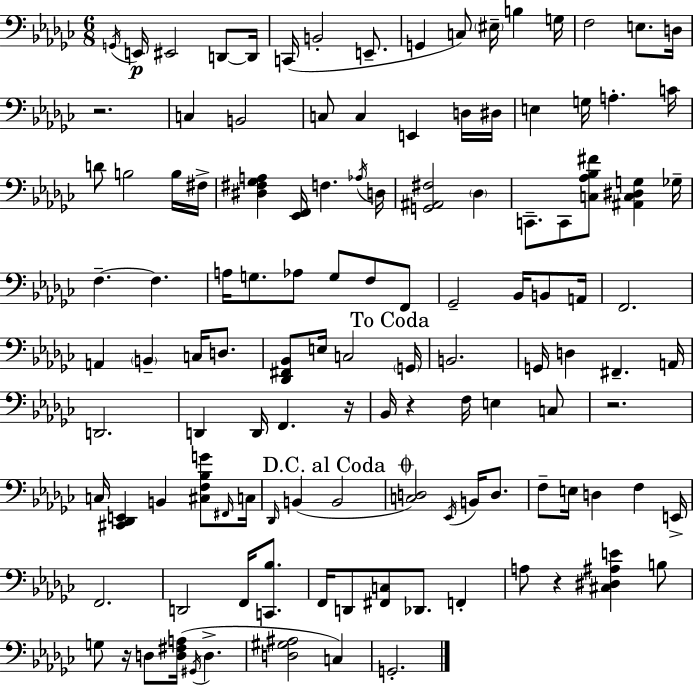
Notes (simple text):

{G2/s} E2/s E#2/h D2/e D2/s C2/s B2/h E2/e. G2/q C3/e E#3/s B3/q G3/s F3/h E3/e. D3/s R/h. C3/q B2/h C3/e C3/q E2/q D3/s D#3/s E3/q G3/s A3/q. C4/s D4/e B3/h B3/s F#3/s [D#3,F#3,Gb3,A3]/q [Eb2,F2]/s F3/q. {Ab3/s} D3/s [G2,A#2,F#3]/h Db3/q C2/e. C2/e [C3,Ab3,Bb3,F#4]/e [A#2,C3,D#3,G3]/q Gb3/s F3/q. F3/q. A3/s G3/e. Ab3/e G3/e F3/e F2/e Gb2/h Bb2/s B2/e A2/s F2/h. A2/q B2/q C3/s D3/e. [Db2,F#2,Bb2]/e E3/s C3/h G2/s B2/h. G2/s D3/q F#2/q. A2/s D2/h. D2/q D2/s F2/q. R/s Bb2/s R/q F3/s E3/q C3/e R/h. C3/s [C#2,Db2,E2]/q B2/q [C#3,F3,Bb3,G4]/e {F#2/s} C3/s {Db2/s} B2/q B2/h [C3,D3]/h {Eb2/s} B2/s D3/e. F3/e E3/s D3/q F3/q E2/s F2/h. D2/h F2/s [C2,Bb3]/e. F2/s D2/e [F#2,C3]/e Db2/e. F2/q A3/e R/q [C#3,D#3,A#3,E4]/q B3/e G3/e R/s D3/e [D3,F#3,A3]/s {G#2/s} D3/q. [D3,G#3,A#3]/h C3/q G2/h.